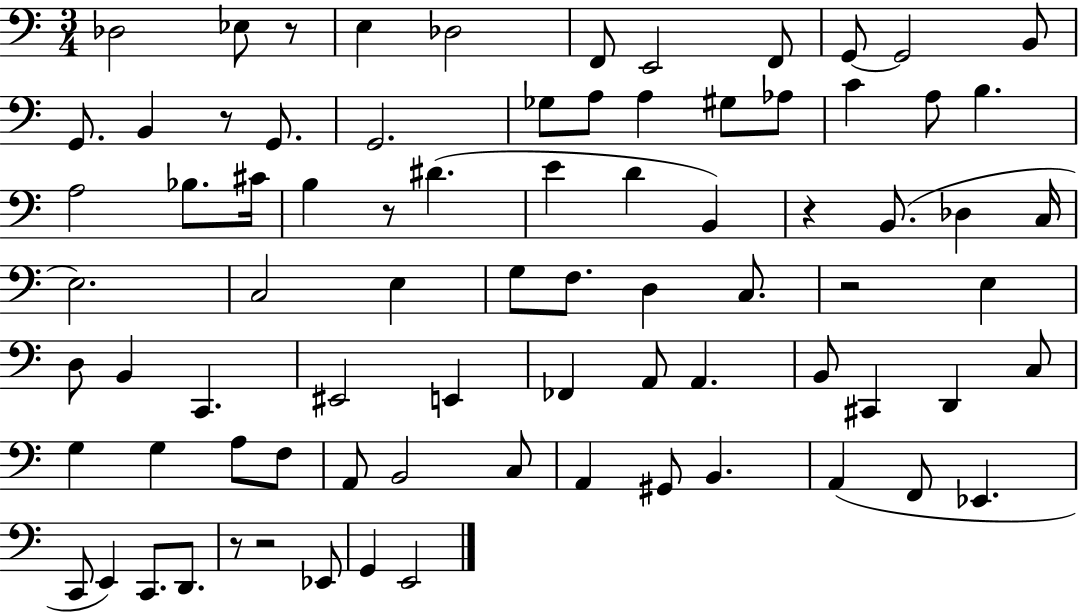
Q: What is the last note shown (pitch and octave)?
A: E2